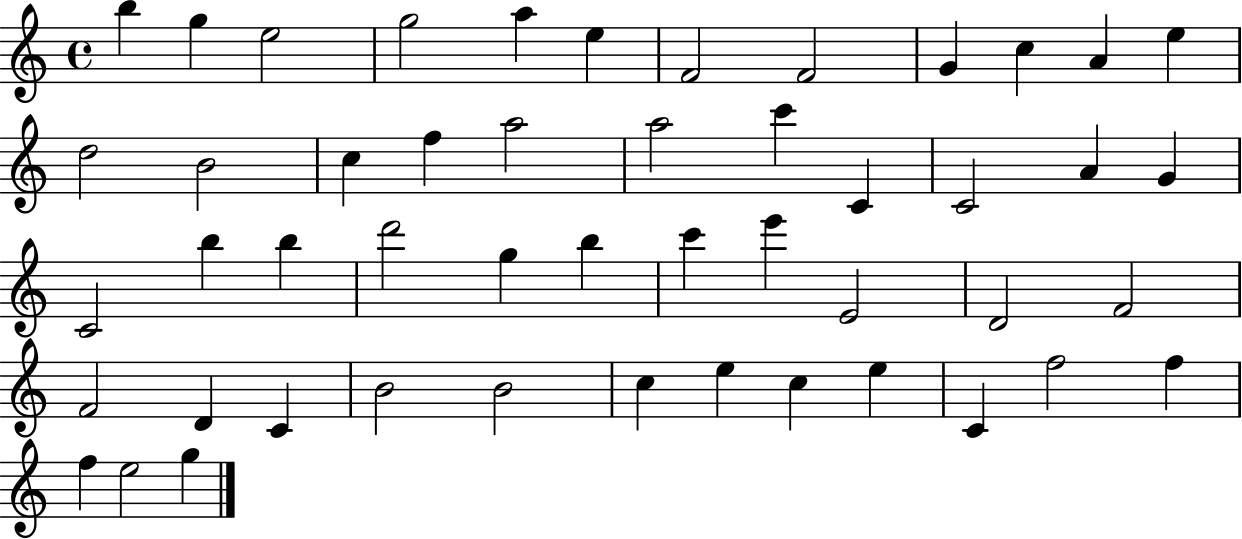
{
  \clef treble
  \time 4/4
  \defaultTimeSignature
  \key c \major
  b''4 g''4 e''2 | g''2 a''4 e''4 | f'2 f'2 | g'4 c''4 a'4 e''4 | \break d''2 b'2 | c''4 f''4 a''2 | a''2 c'''4 c'4 | c'2 a'4 g'4 | \break c'2 b''4 b''4 | d'''2 g''4 b''4 | c'''4 e'''4 e'2 | d'2 f'2 | \break f'2 d'4 c'4 | b'2 b'2 | c''4 e''4 c''4 e''4 | c'4 f''2 f''4 | \break f''4 e''2 g''4 | \bar "|."
}